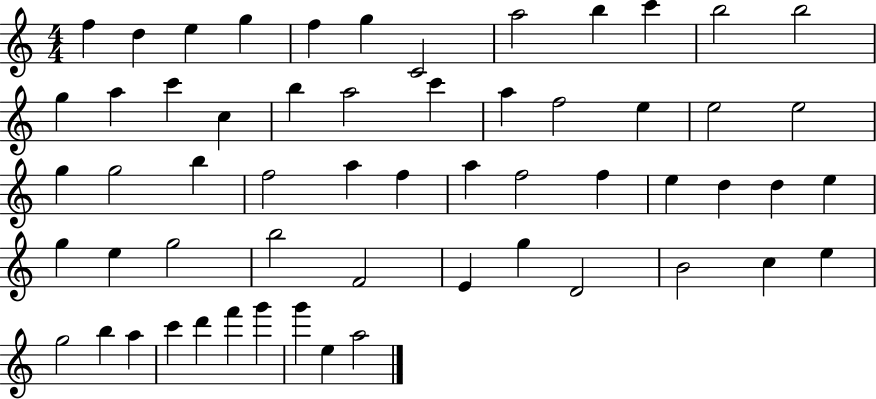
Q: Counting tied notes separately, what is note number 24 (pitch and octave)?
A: E5